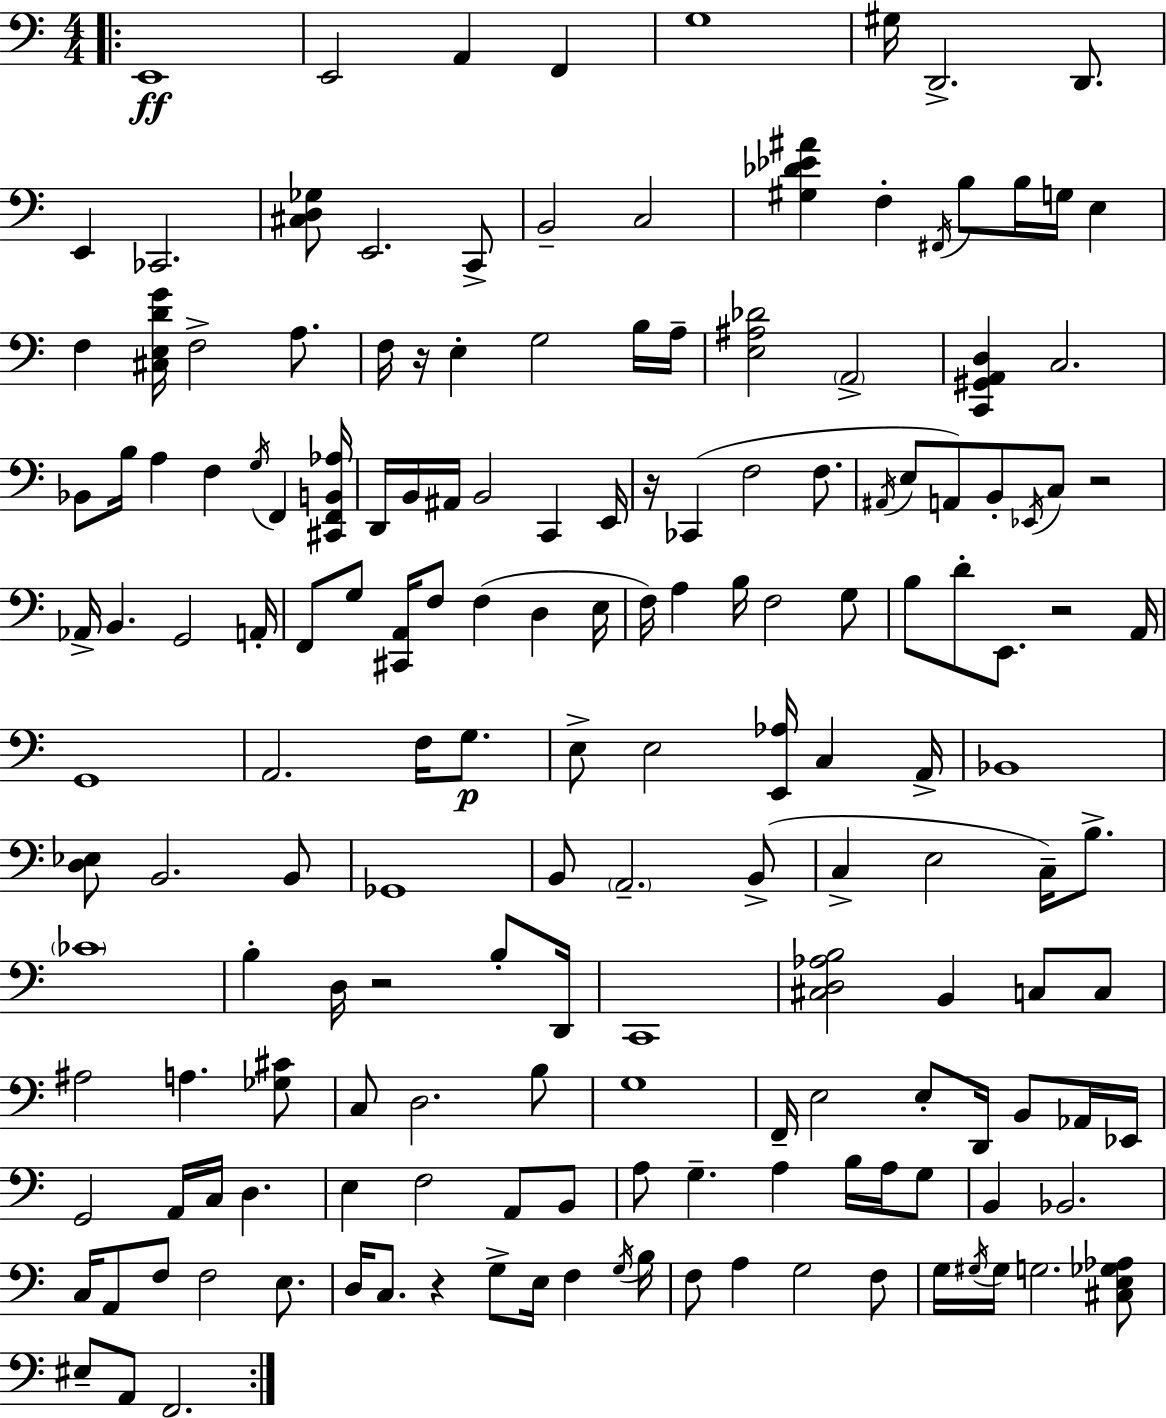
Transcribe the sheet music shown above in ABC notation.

X:1
T:
M:4/4
L:1/8
K:C clef=bass
|: !ff!E,,8 | E,,4 A,,2 F,,2 | G,8 | ^G,/2 !accent!D,,6 D,,3/2 |
E,,2 _C,,6 | [^C,D,_G,] E,,6 !accent!=C,, | !tenuto!B,,4 C,4 | [^G,_D_E^A]2 .F,2 {/^F,,/2} B, B,/2 =G,/2 =E,2 |
F,2 [^C,E,DG]/2 !accent!F,4 A,3/2 | F,/2 z/2 .E,2 G,4 B,/2 !tenuto!A,/2 | [E,^A,_D]4 !accent!=A,,4 | [C,,^G,,A,,D,]2 C,6 |
_B,, =B,/2 A,2 F,2 {/G,/2} F,,2 [^C,,F,,=B,,_A,]/2 | D,,/2 B,,/2 ^A,,/2 B,,4 C,,2 E,,/2 | z/2 (_C,,2 F,4 F,3/2 | {/^A,,/2} E, =A,,) .B,, {/_E,,/2} C, z4 |
!accent!_A,,/2 B,,3 G,,4 .=A,,/2 | F,, G, [^C,,A,,]/2 F, (F,2 D,2 E,/2 | F,/2) A,2 B,/2 F,4 G, | B, .D E,,3/2 z4 A,,/2 |
G,,8 | A,,6 F,/2 !p!G,3/2 | !accent!E, E,4 [E,,_A,]/2 C,2 !accent!=A,,/2 | _B,,8 |
[D,_E,] B,,6 B,, | _G,,8 | B,, !tenuto!A,,6 (!accent!B,, | !accent!C,2 E,4 !tenuto!C,/2) !accent!B,3/2 |
_C8 | .B,2 D,/2 z4 .B, D,,/2 | C,,8 | [^C,D,_A,B,]4 B,,2 =C, =C, |
^A,4 =A,3 [_G,^C] | C, D,6 B, | G,8 | !tenuto!F,,/2 E,4 .E, D,,/2 B,, _A,,/2 _E,,/2 |
G,,4 A,,/2 C,/2 D,3 | E,2 F,4 A,, B,, | A, !tenuto!G,3 A,2 B,/2 A,/2 G, | B,,2 _B,,6 |
C,/2 A,, F, F,4 E,3/2 | D,/2 C,3/2 z2 !accent!G, E,/2 F,2 {/G,/2} B,/2 | F, A,2 G,4 F, | G,/2 {/^G,/2} ^G,/2 =G,6 [^C,E,_G,_A,] |
!tenuto!^E, A,, F,,6 :|